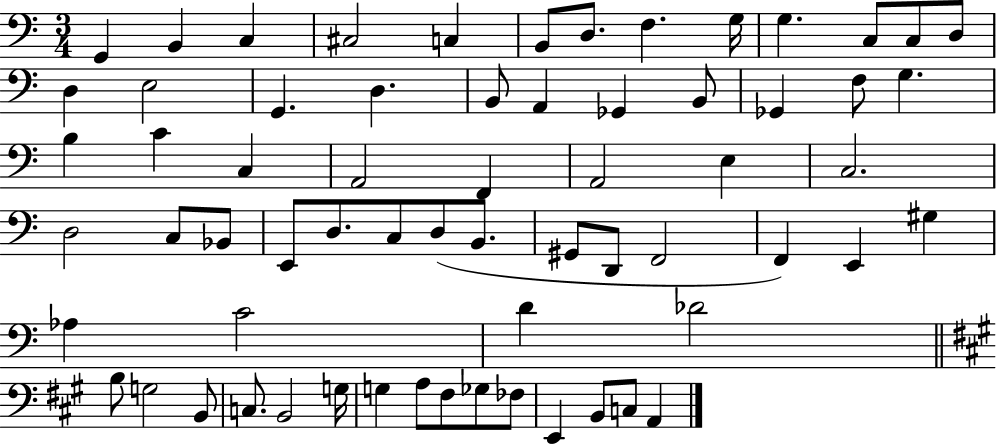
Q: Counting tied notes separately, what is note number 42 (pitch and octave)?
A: D2